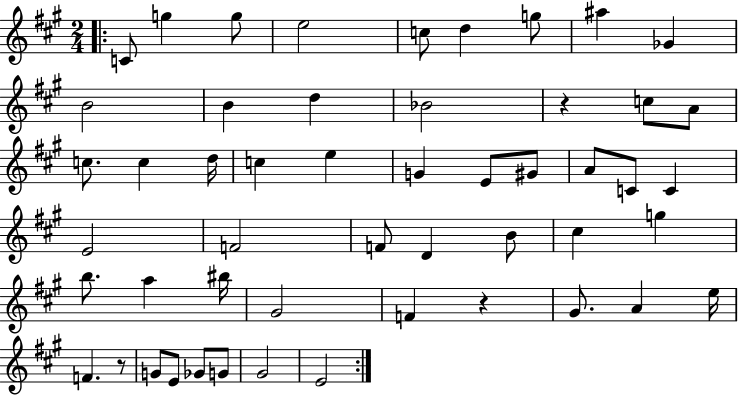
{
  \clef treble
  \numericTimeSignature
  \time 2/4
  \key a \major
  \repeat volta 2 { \bar ".|:" c'8 g''4 g''8 | e''2 | c''8 d''4 g''8 | ais''4 ges'4 | \break b'2 | b'4 d''4 | bes'2 | r4 c''8 a'8 | \break c''8. c''4 d''16 | c''4 e''4 | g'4 e'8 gis'8 | a'8 c'8 c'4 | \break e'2 | f'2 | f'8 d'4 b'8 | cis''4 g''4 | \break b''8. a''4 bis''16 | gis'2 | f'4 r4 | gis'8. a'4 e''16 | \break f'4. r8 | g'8 e'8 ges'8 g'8 | gis'2 | e'2 | \break }
}